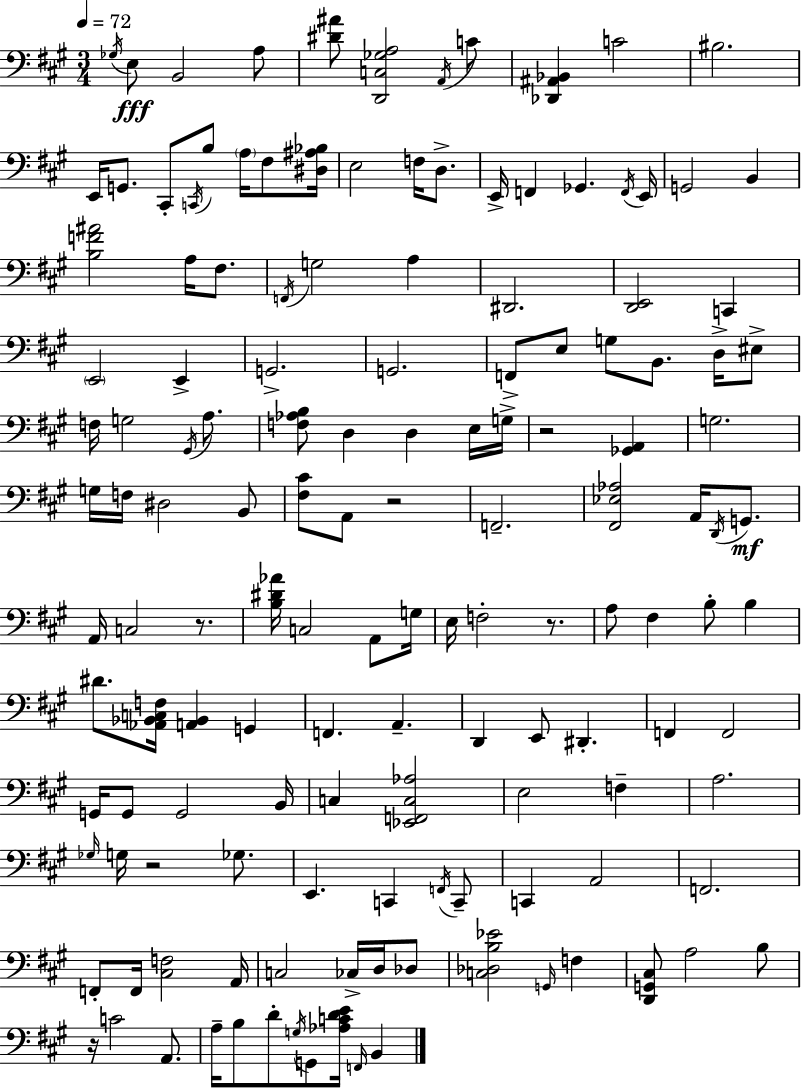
X:1
T:
M:3/4
L:1/8
Q:1/4=72
K:A clef=bass
{/_G,/2} !fff!E, B,,4 A, | [^D^A] [=D,,=C,_G,=A,]4 {/=A,,/2} =C | [_D,,^A,,_B,,]2 =C4 | ^B,6 |
E,,/2 =G,,3/2 .C,, {/=C,,/2} B, A,/2 F, [^D,^A,_B,]/2 | E,4 =F,/2 !accent!D,3/2 | !accent!E,,/2 =F,,2 _G,,3 {/=F,,/2} E,,/2 | =G,,4 B,,2 |
[B,=F^A]4 =A,/2 ^F,3/2 | {/=F,,/2} =G,4 A,2 | ^D,,6 | [D,,E,,]4 =C,,2 |
E,,4 !accent!E,,2 | !accent!=G,,6 | =G,,6 | !accent!=F,, E, =G, B,,3/2 !accent!D,/2 !accent!^E, |
=F,/2 =G,4 {/^G,,/2} A,3/2 | [=F,_A,B,] D,2 D,2 E,/2 !accent!=G,/2 | z4 [_G,,A,,]2 | =G,6 |
=G,/2 =F,/2 ^D,4 B,, | [F,C] A,, z4 | !tenuto!=F,,6 | [F,,_E,_A,]4 =A,,/2 {/D,,/2} !mf!=G,,3/2 |
A,,/2 =C,4 z3/2 | [B,^D_A]/2 =C,4 =A,, =G,/2 | E,/2 .=F,4 z3/2 | A, F,2 .B, B,2 |
^D3/2 [_A,,_B,,=C,=F,]/2 [=A,,_B,,]2 =G,,2 | =F,,3 !tenuto!A,,3 | D,,2 E,, .^D,,3 | =F,,2 =F,,4 |
=G,,/2 =G,, =G,,4 B,,/2 | =C,2 [_E,,=F,,=C,_A,]4 | E,4 !tenuto!=F,2 | A,6 |
{_G,/2} =G,/2 z4 _G,3/2 | E,,3 =C,,2 {/=F,,/2} !tenuto!=C,, | =C,,2 A,,4 | =F,,6 |
.=F,, =F,,/2 [C,=F,]4 A,,/2 | =C,4 !accent!_C,/2 D,/2 _D, | [=C,_D,B,_E]4 {=G,,/2} =F,2 | [D,,=G,,C,] A,4 B, |
z/2 =C4 A,,3/2 | !tenuto!A,/2 B, .D {/=G,/2} =G,, [_A,=CDE]/2 {=F,,/2} B,,2 |]